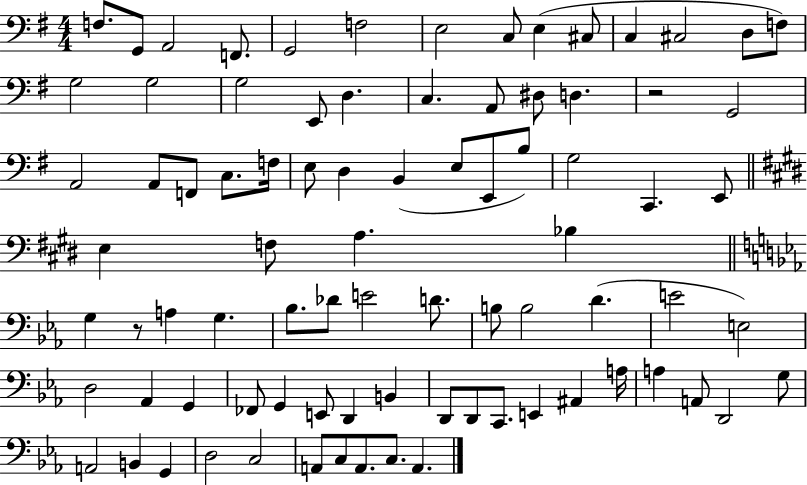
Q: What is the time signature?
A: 4/4